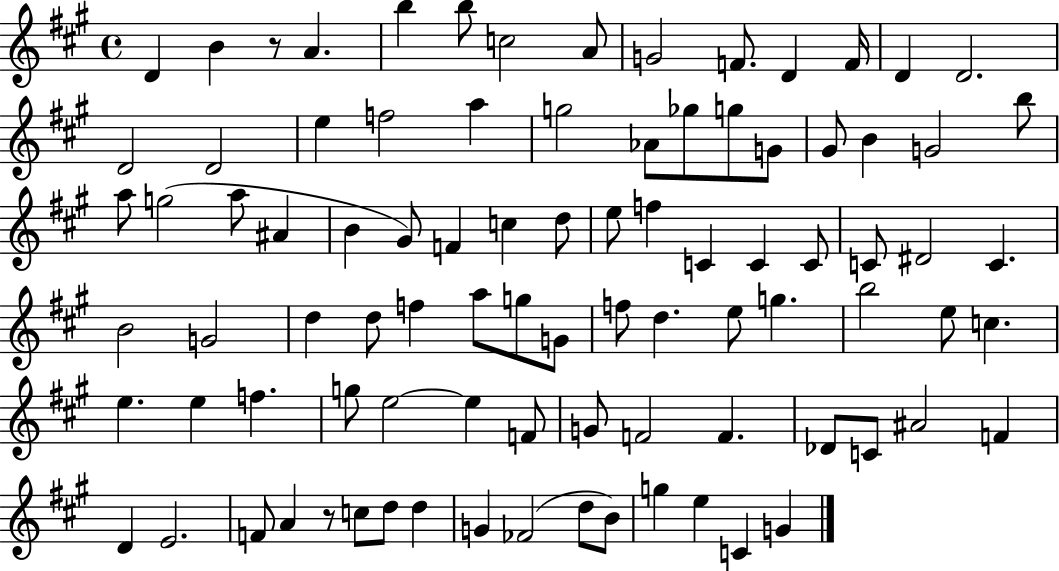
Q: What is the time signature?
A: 4/4